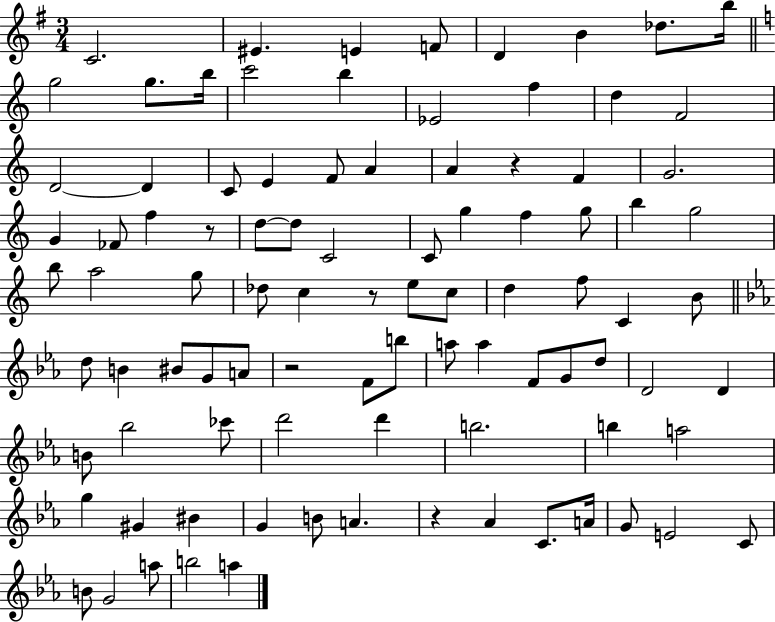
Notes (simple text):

C4/h. E#4/q. E4/q F4/e D4/q B4/q Db5/e. B5/s G5/h G5/e. B5/s C6/h B5/q Eb4/h F5/q D5/q F4/h D4/h D4/q C4/e E4/q F4/e A4/q A4/q R/q F4/q G4/h. G4/q Fb4/e F5/q R/e D5/e D5/e C4/h C4/e G5/q F5/q G5/e B5/q G5/h B5/e A5/h G5/e Db5/e C5/q R/e E5/e C5/e D5/q F5/e C4/q B4/e D5/e B4/q B#4/e G4/e A4/e R/h F4/e B5/e A5/e A5/q F4/e G4/e D5/e D4/h D4/q B4/e Bb5/h Cb6/e D6/h D6/q B5/h. B5/q A5/h G5/q G#4/q B#4/q G4/q B4/e A4/q. R/q Ab4/q C4/e. A4/s G4/e E4/h C4/e B4/e G4/h A5/e B5/h A5/q